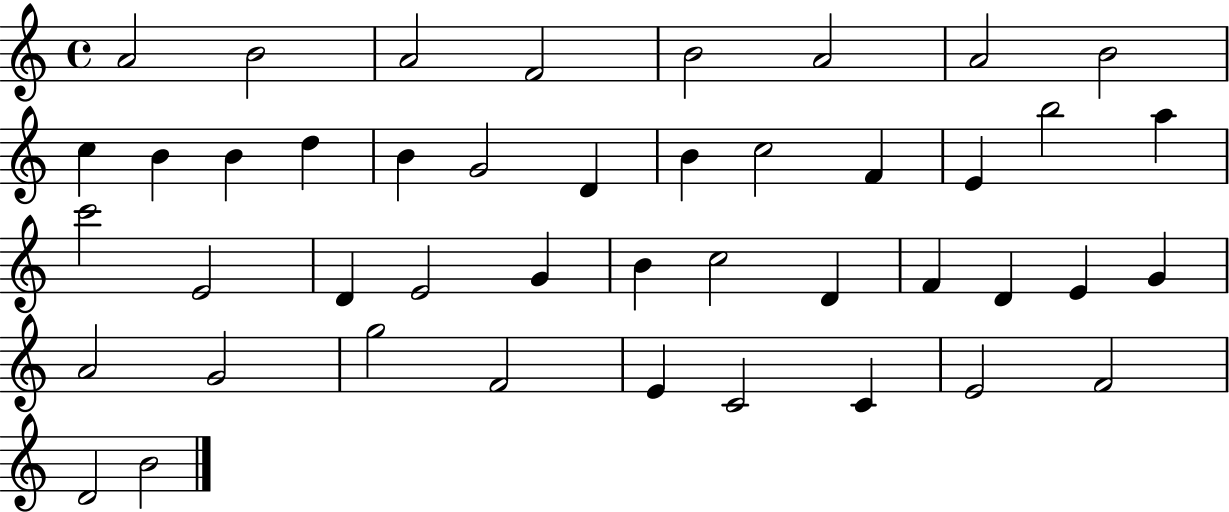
{
  \clef treble
  \time 4/4
  \defaultTimeSignature
  \key c \major
  a'2 b'2 | a'2 f'2 | b'2 a'2 | a'2 b'2 | \break c''4 b'4 b'4 d''4 | b'4 g'2 d'4 | b'4 c''2 f'4 | e'4 b''2 a''4 | \break c'''2 e'2 | d'4 e'2 g'4 | b'4 c''2 d'4 | f'4 d'4 e'4 g'4 | \break a'2 g'2 | g''2 f'2 | e'4 c'2 c'4 | e'2 f'2 | \break d'2 b'2 | \bar "|."
}